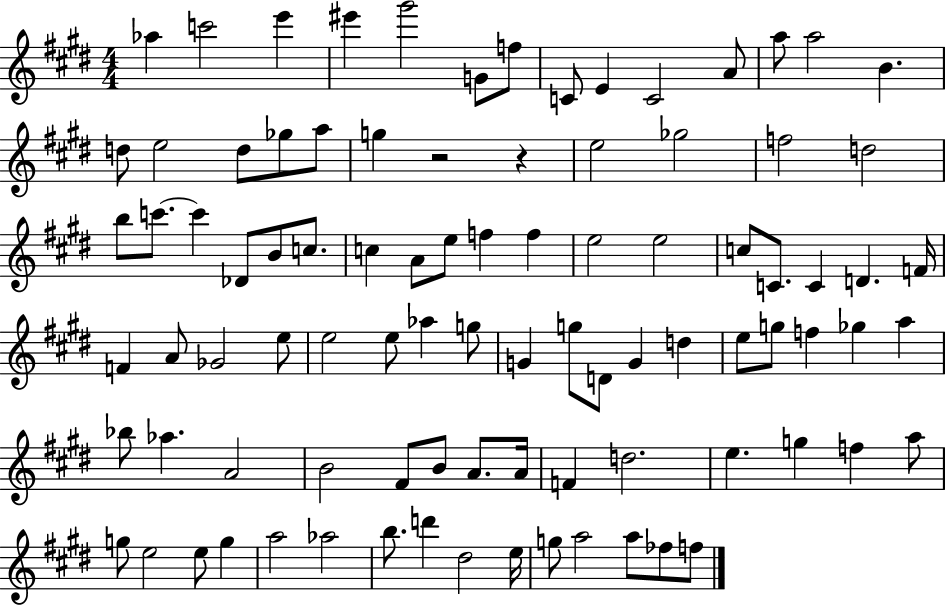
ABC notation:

X:1
T:
M:4/4
L:1/8
K:E
_a2 =c'4 e'2 | ^e'2 g'4 =G =f | =C E2 =C4 A | a a4 B3 |
=d e4 =d _g a | =g2 z4 z2 | e4 _g4 | =f4 =d4 |
b =c'3/2- =c'2 _D B =c3/2 | =c2 A e =f2 =f2 | e4 e4 | =c =C3/2 =C2 =D3 =F/2 |
=F2 A _G4 e | e4 e _a2 =g | =G2 =g =D =G2 =d2 | e =g =f2 _g2 a2 |
_b _a3 =A4 | B4 F B A3/2 A/2 | =F2 =d6 | e3 =g2 =f2 a |
=g e4 e =g2 | a4 _a4 | b3/2 =d'2 ^d4 e/2 | =g a4 a _f =f |]